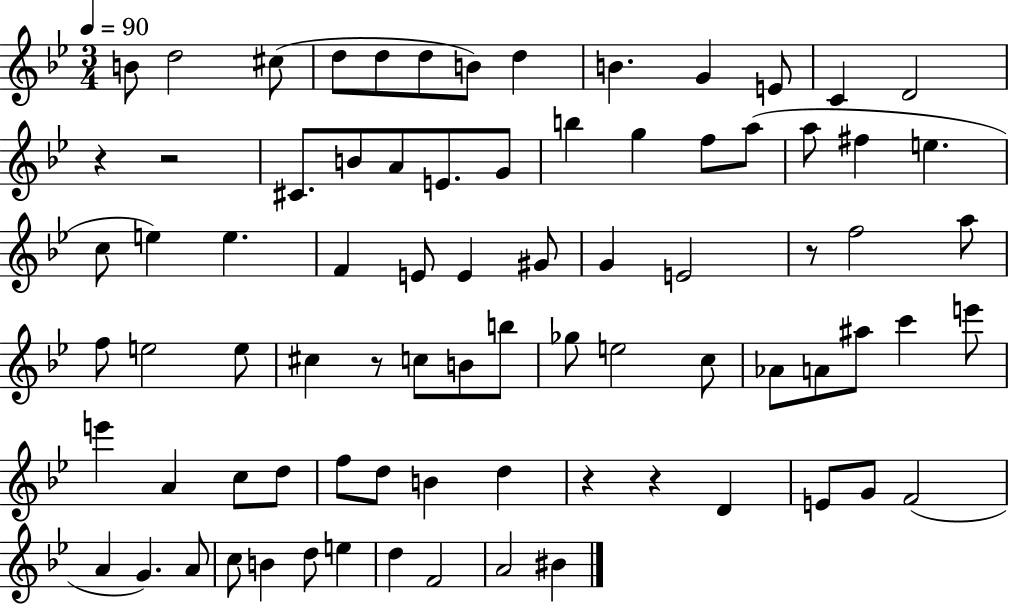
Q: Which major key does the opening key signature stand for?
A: Bb major